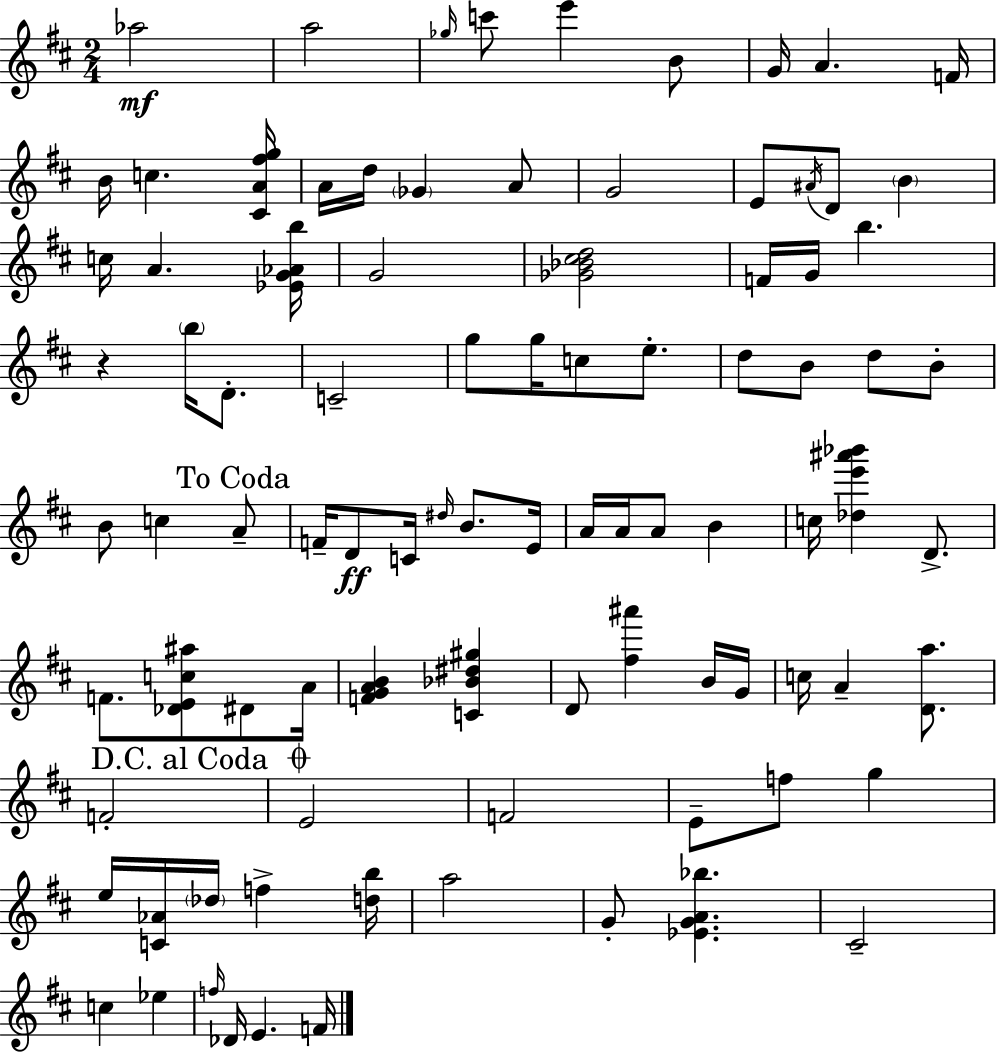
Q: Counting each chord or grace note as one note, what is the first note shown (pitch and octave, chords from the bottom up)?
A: Ab5